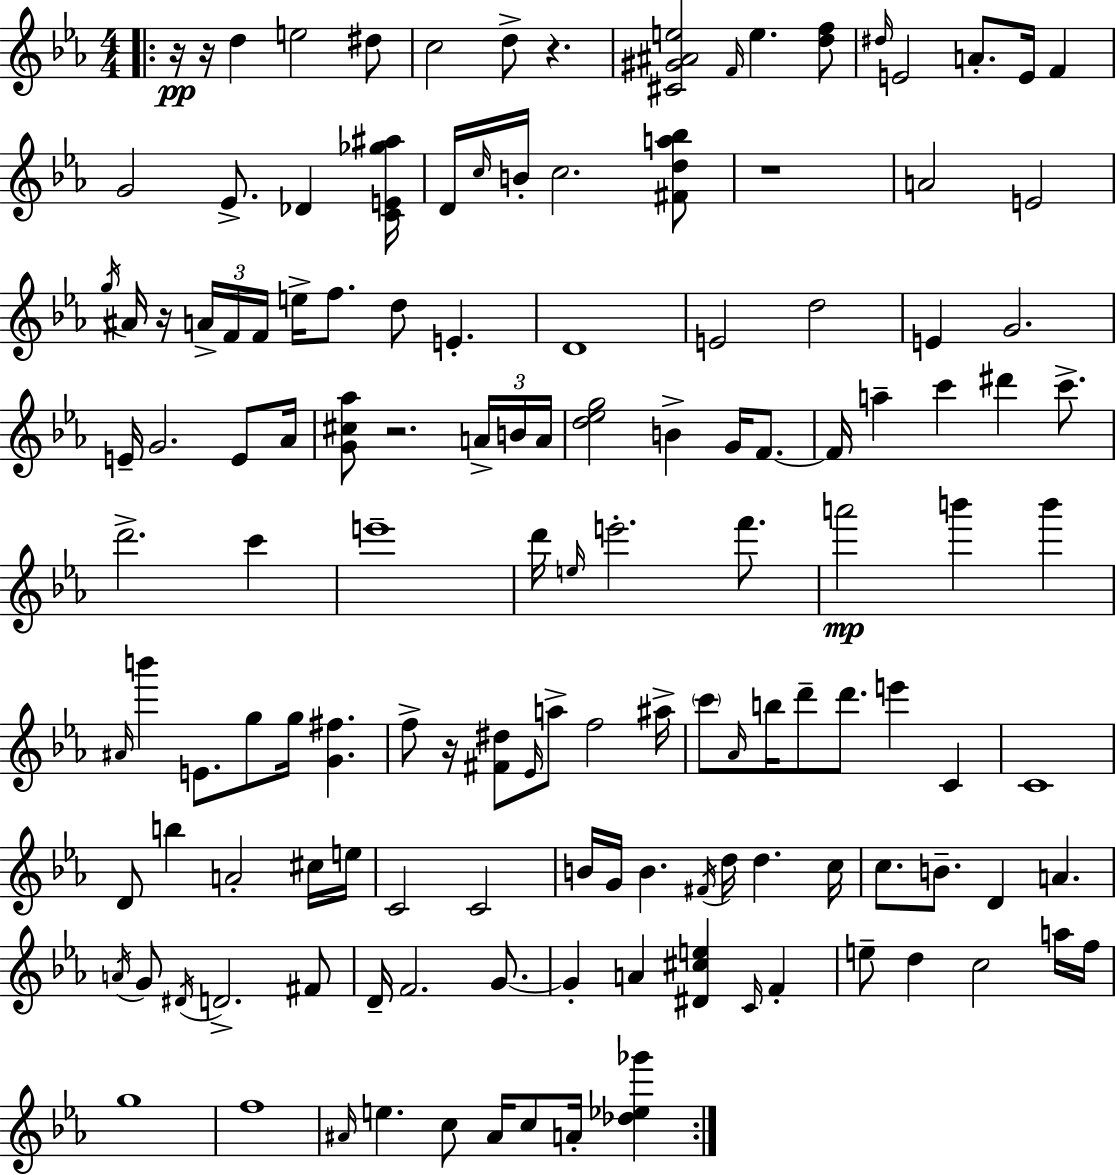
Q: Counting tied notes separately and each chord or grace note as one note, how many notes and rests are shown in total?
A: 138